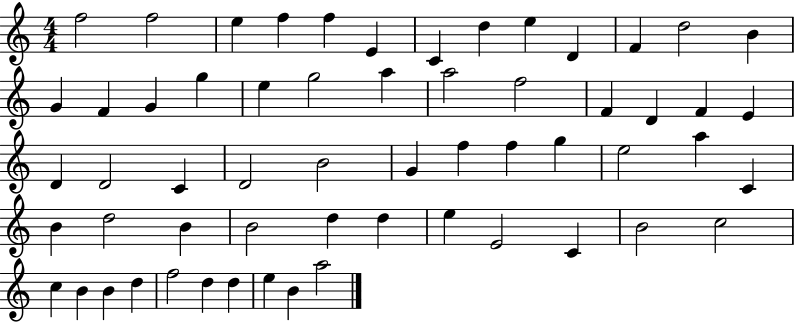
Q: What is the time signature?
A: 4/4